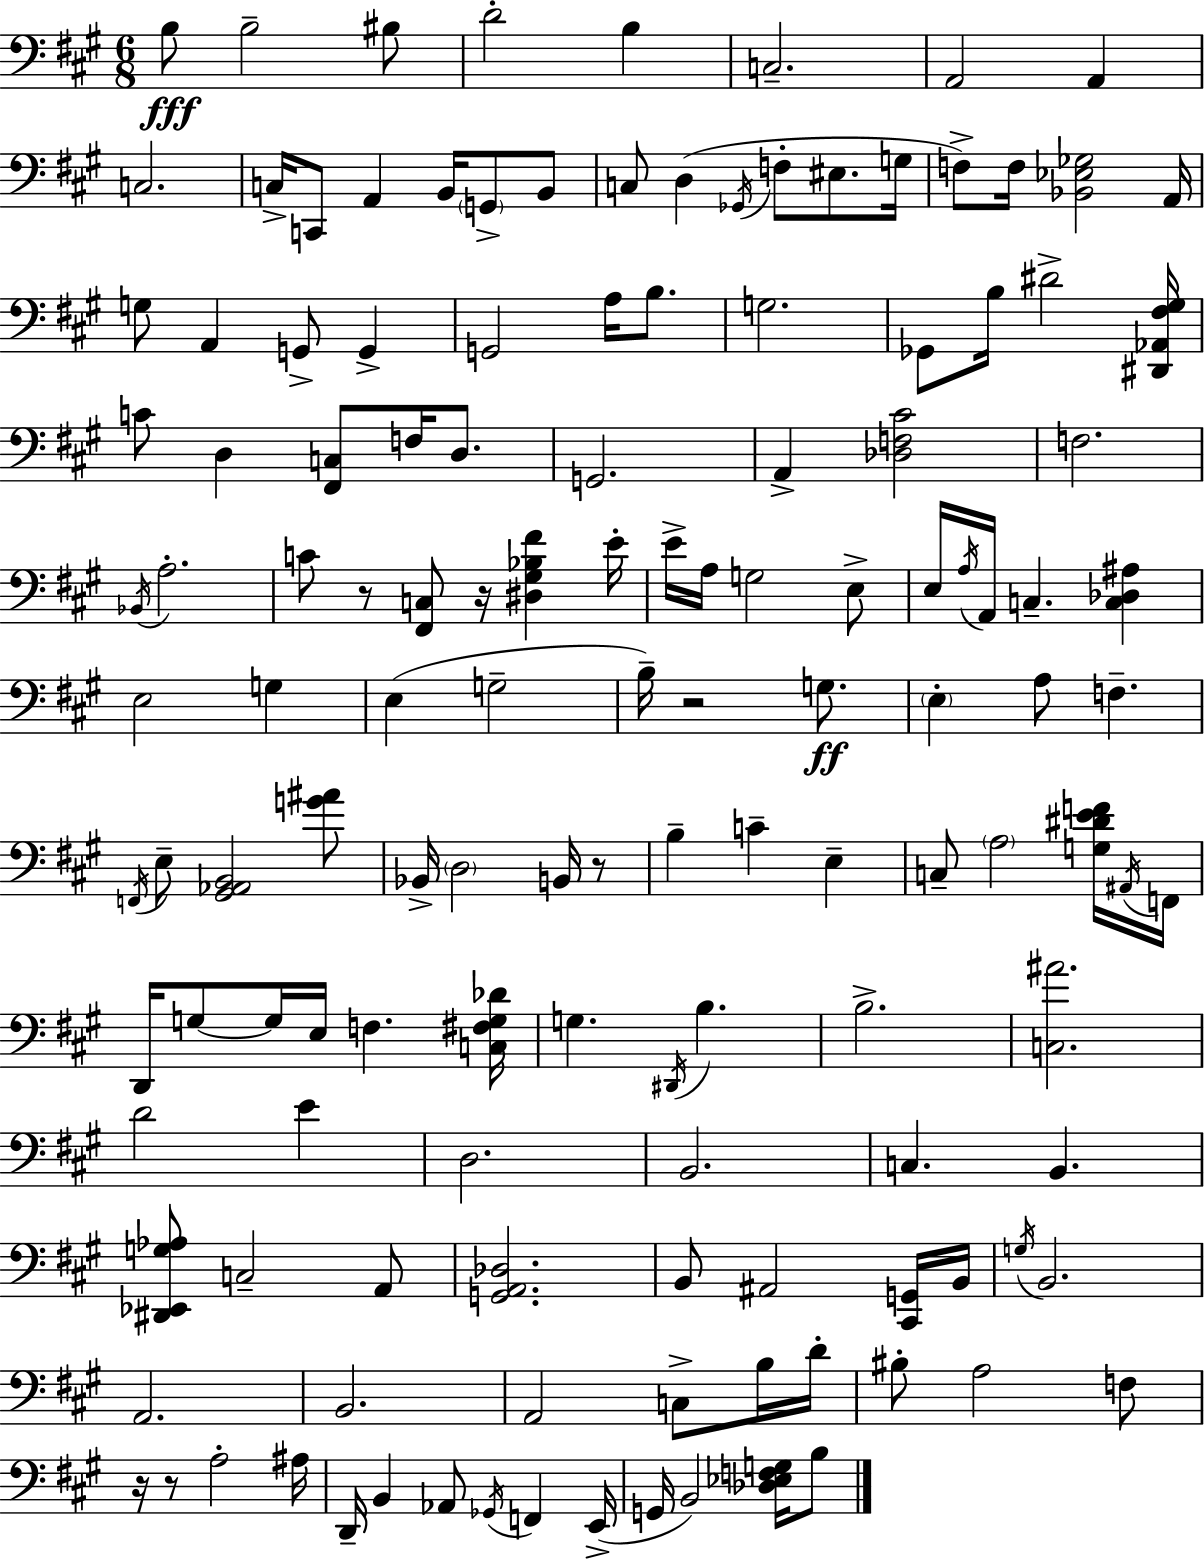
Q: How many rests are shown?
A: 6